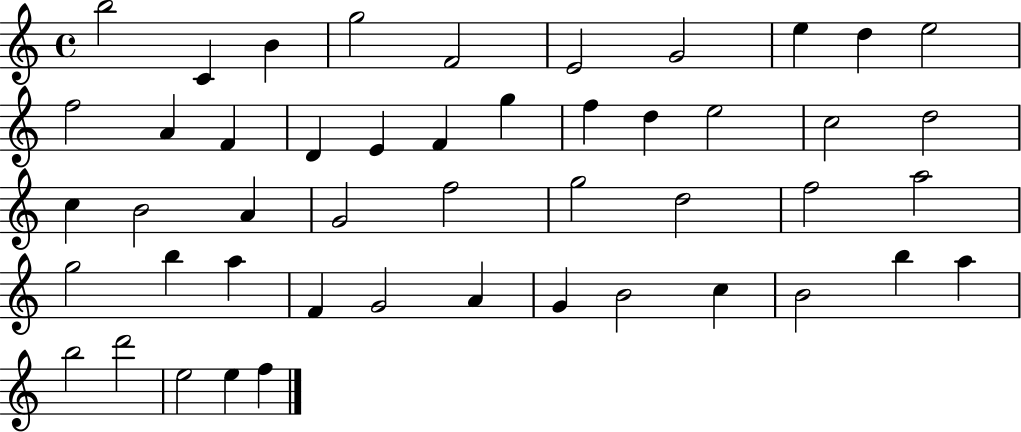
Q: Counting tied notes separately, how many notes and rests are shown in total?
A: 48